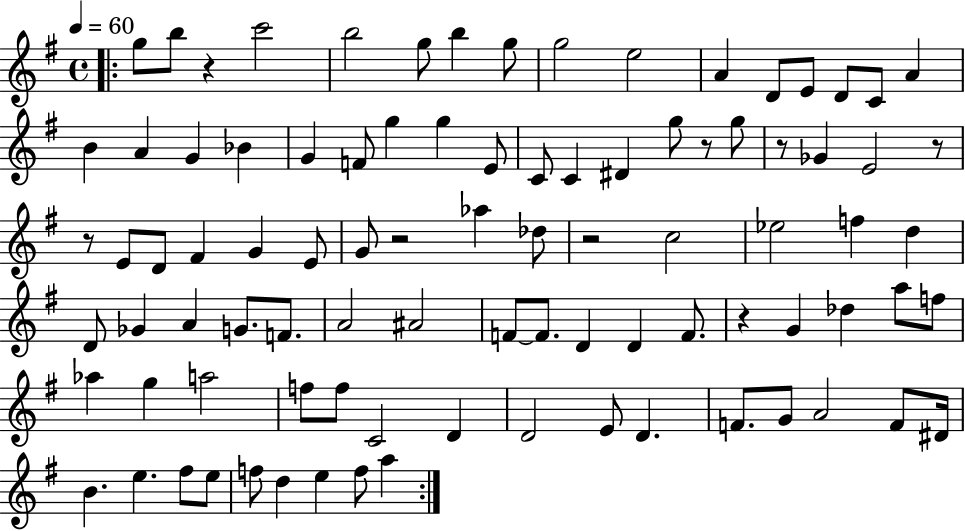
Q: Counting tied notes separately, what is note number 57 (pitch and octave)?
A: Db5